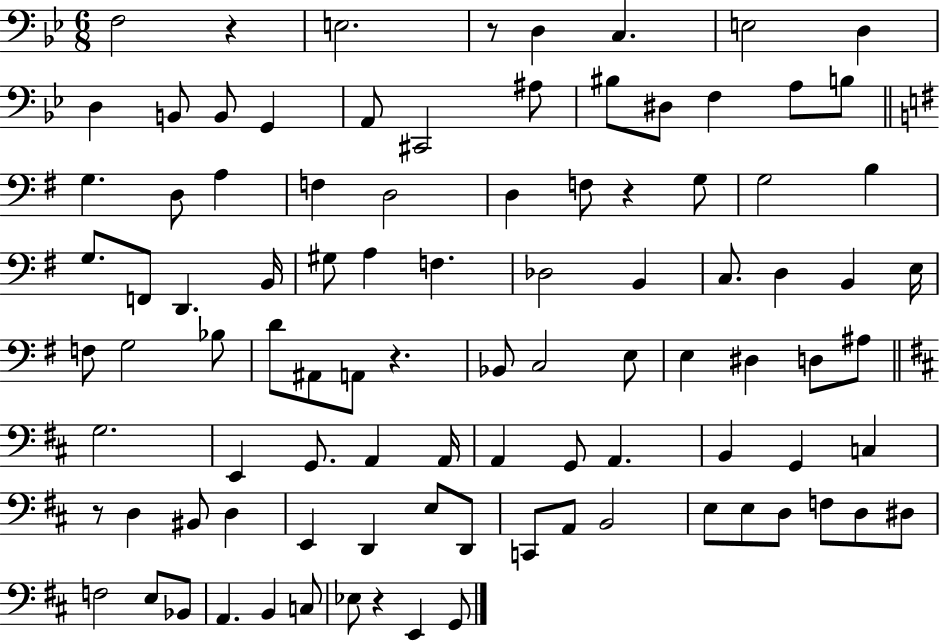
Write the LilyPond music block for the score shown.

{
  \clef bass
  \numericTimeSignature
  \time 6/8
  \key bes \major
  f2 r4 | e2. | r8 d4 c4. | e2 d4 | \break d4 b,8 b,8 g,4 | a,8 cis,2 ais8 | bis8 dis8 f4 a8 b8 | \bar "||" \break \key g \major g4. d8 a4 | f4 d2 | d4 f8 r4 g8 | g2 b4 | \break g8. f,8 d,4. b,16 | gis8 a4 f4. | des2 b,4 | c8. d4 b,4 e16 | \break f8 g2 bes8 | d'8 ais,8 a,8 r4. | bes,8 c2 e8 | e4 dis4 d8 ais8 | \break \bar "||" \break \key b \minor g2. | e,4 g,8. a,4 a,16 | a,4 g,8 a,4. | b,4 g,4 c4 | \break r8 d4 bis,8 d4 | e,4 d,4 e8 d,8 | c,8 a,8 b,2 | e8 e8 d8 f8 d8 dis8 | \break f2 e8 bes,8 | a,4. b,4 c8 | ees8 r4 e,4 g,8 | \bar "|."
}